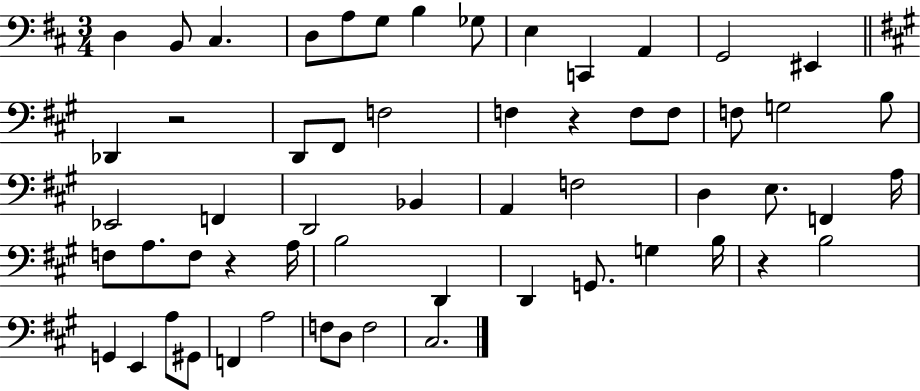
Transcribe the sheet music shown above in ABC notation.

X:1
T:
M:3/4
L:1/8
K:D clef=bass
D,2 B,, C,3 | D, A, G, B,2 _G, | E,2 =C,,2 A,,2 | G,,4 ^E,,2 ||
K:A clef=bass
_D,,2 z4 | D,, F,, =F,4 | =F,2 z2 =F, =F, | =F, =G,4 B, |
_E,,4 =F,,2 | D,,4 _B,,2 | A,,2 =F,4 | D,2 E,3/2 =F,,2 A,/2 |
=F, A,3/2 =F, z2 A,/2 | B,4 D,,2 | D,,2 =G,,3/2 =G,2 B,/2 | z2 B,4 |
=G,,2 E,,2 A, ^G,, | =F,,2 A,4 | =F, D, =F,4 | C,6 |]